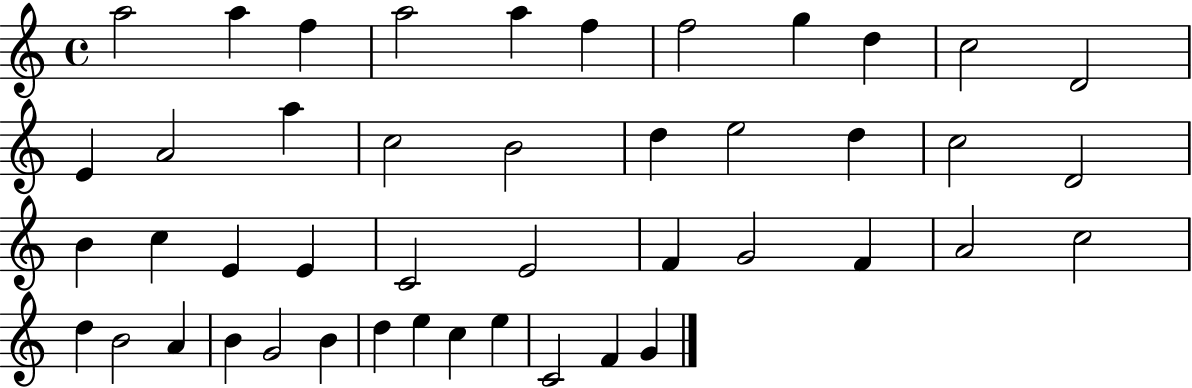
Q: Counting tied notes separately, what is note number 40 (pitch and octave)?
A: E5